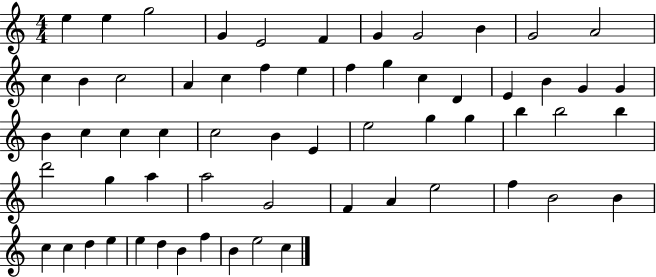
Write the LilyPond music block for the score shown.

{
  \clef treble
  \numericTimeSignature
  \time 4/4
  \key c \major
  e''4 e''4 g''2 | g'4 e'2 f'4 | g'4 g'2 b'4 | g'2 a'2 | \break c''4 b'4 c''2 | a'4 c''4 f''4 e''4 | f''4 g''4 c''4 d'4 | e'4 b'4 g'4 g'4 | \break b'4 c''4 c''4 c''4 | c''2 b'4 e'4 | e''2 g''4 g''4 | b''4 b''2 b''4 | \break d'''2 g''4 a''4 | a''2 g'2 | f'4 a'4 e''2 | f''4 b'2 b'4 | \break c''4 c''4 d''4 e''4 | e''4 d''4 b'4 f''4 | b'4 e''2 c''4 | \bar "|."
}